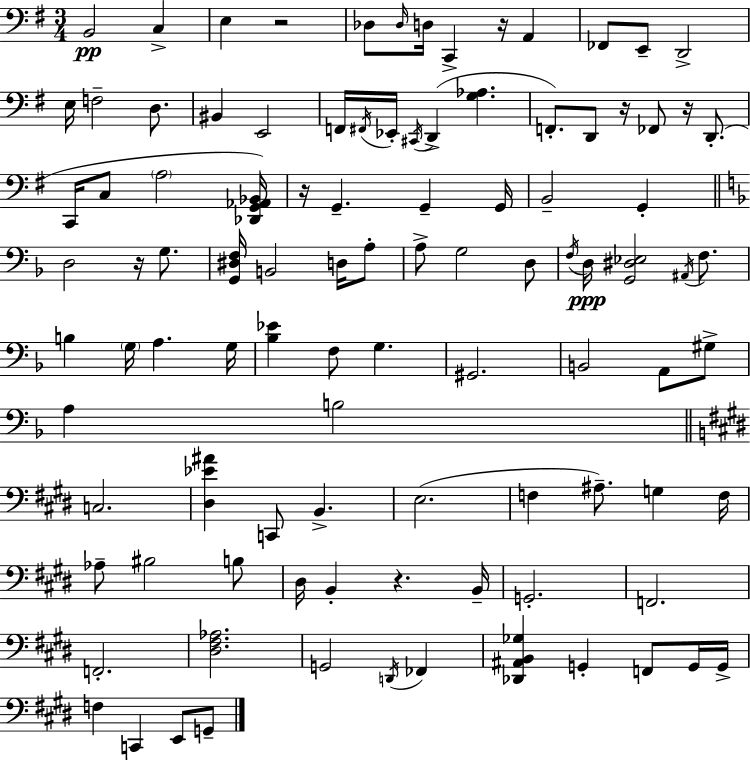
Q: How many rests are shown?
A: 7